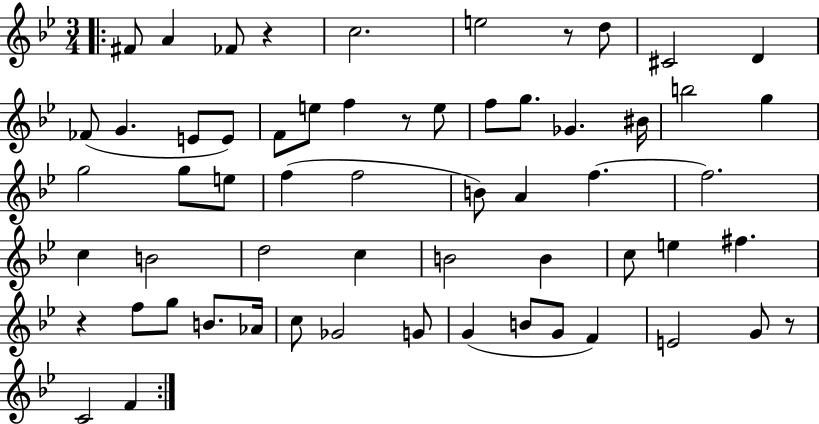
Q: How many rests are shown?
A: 5